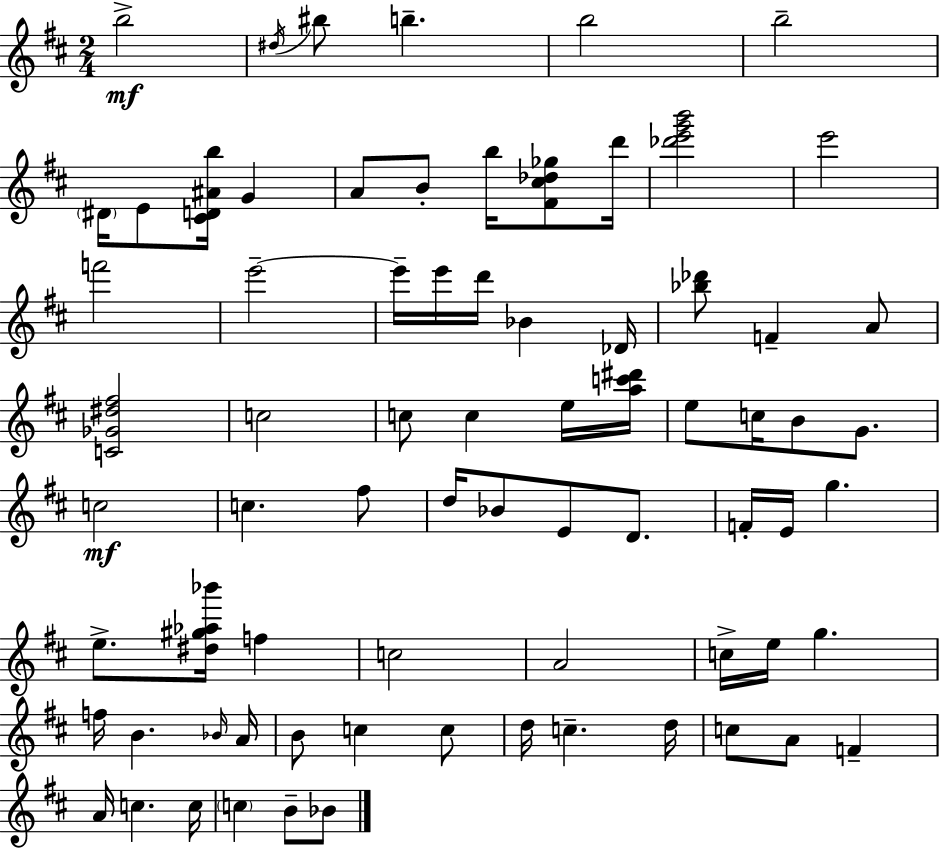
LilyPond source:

{
  \clef treble
  \numericTimeSignature
  \time 2/4
  \key d \major
  b''2->\mf | \acciaccatura { dis''16 } bis''8 b''4.-- | b''2 | b''2-- | \break \parenthesize dis'16 e'8 <cis' d' ais' b''>16 g'4 | a'8 b'8-. b''16 <fis' cis'' des'' ges''>8 d'''16 | <des''' e''' g''' b'''>2 | e'''2 | \break f'''2 | e'''2--~ | e'''16-- e'''16 d'''16 bes'4 des'16 | <bes'' des'''>8 f'4-- a'8 | \break <c' ges' dis'' fis''>2 | c''2 | c''8 c''4 e''16 <a'' c''' dis'''>16 | e''8 c''16 b'8 g'8. | \break c''2\mf | c''4. fis''8 | d''16 bes'8 e'8 d'8. | f'16-. e'16 g''4. | \break e''8.-> <dis'' gis'' aes'' bes'''>16 f''4 | c''2 | a'2 | c''16-> e''16 g''4. | \break f''16 b'4. \grace { bes'16 } a'16 | b'8 c''4 c''8 | d''16 c''4.-- d''16 | c''8 a'8 f'4-- | \break a'16 c''4. c''16 | \parenthesize c''4 b'8-- bes'8 | \bar "|."
}